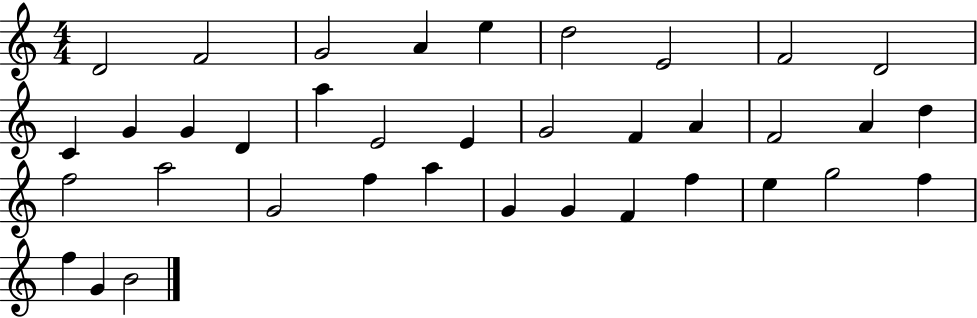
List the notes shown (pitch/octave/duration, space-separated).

D4/h F4/h G4/h A4/q E5/q D5/h E4/h F4/h D4/h C4/q G4/q G4/q D4/q A5/q E4/h E4/q G4/h F4/q A4/q F4/h A4/q D5/q F5/h A5/h G4/h F5/q A5/q G4/q G4/q F4/q F5/q E5/q G5/h F5/q F5/q G4/q B4/h